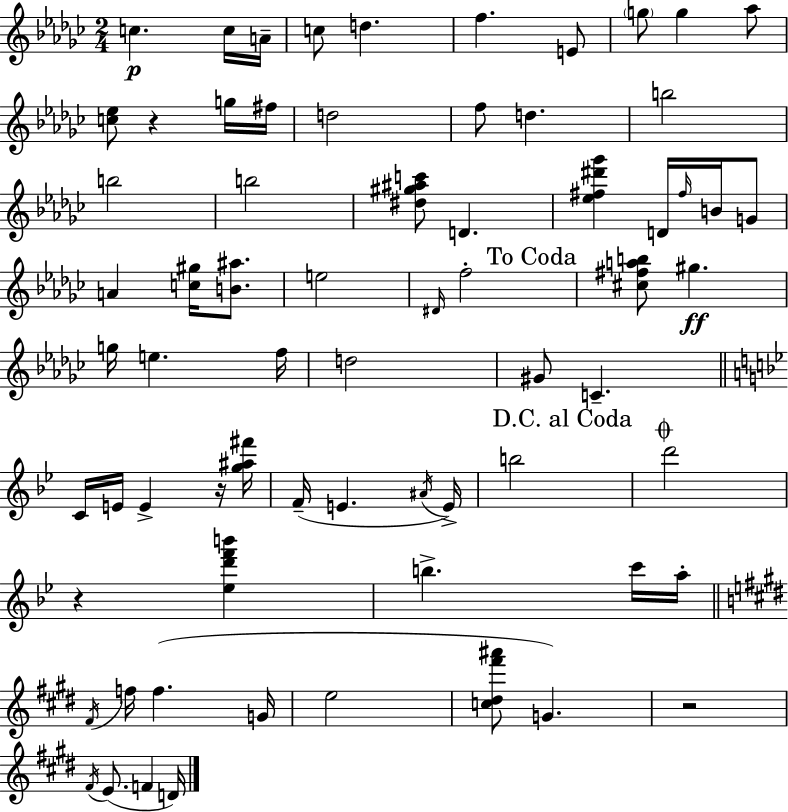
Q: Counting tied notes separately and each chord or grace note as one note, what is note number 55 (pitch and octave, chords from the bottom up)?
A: F#4